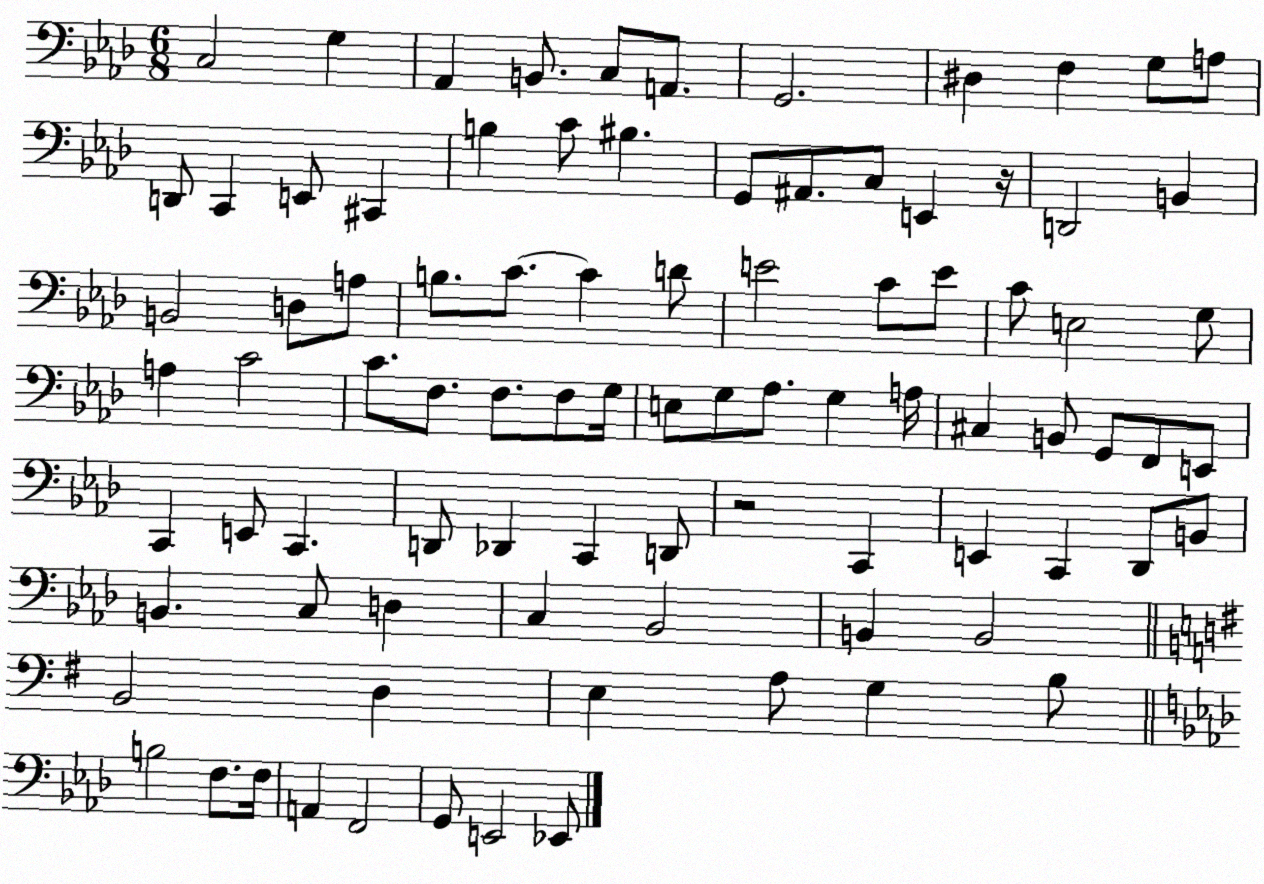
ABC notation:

X:1
T:
M:6/8
L:1/8
K:Ab clef=bass
C,4 G,2 | A,,2 =B,,3/2 C, =A,,3/2 | G,,6 | ^D,2 F,2 G, =A, |
=D,, C,,2 =E,, ^C,,2 | =B,2 C ^B,3 | G,, ^A,,3/2 C, =E,,2 z/2 | =D,,4 =B,,2 |
=B,,4 =D, =A, | =B,3/2 C3/2- C2 =D | =E4 C =E | C =E,4 G, |
=A,2 C4 | C3/2 F,3/2 F,3/2 F, G,/2 | =E, G, A,3/2 G,2 =A,/2 | ^C,2 =B,, G,, F,, =E,, |
C,,2 =E,, C,,3 | =D,, _D,,2 C,,2 =D,, | z4 C,,2 | =E,,2 C,,2 D,, =B,, |
=B,,3 C, =D,2 | C,2 B,,4 | =B,,2 =B,,4 ||
K:G clef=bass
B,,4 D,2 | E,2 A, G,2 B, ||
K:Fm clef=bass
=B,4 F,3/2 F,/2 | =A,,2 F,,4 | G,, =E,,4 _E,, |]